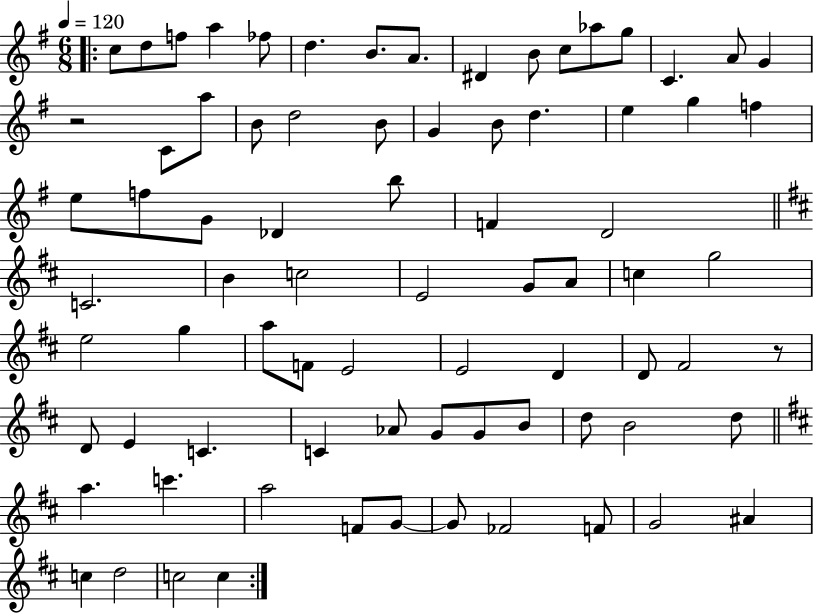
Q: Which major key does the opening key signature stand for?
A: G major